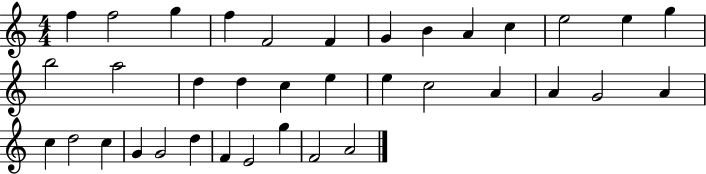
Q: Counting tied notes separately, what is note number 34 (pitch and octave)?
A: G5